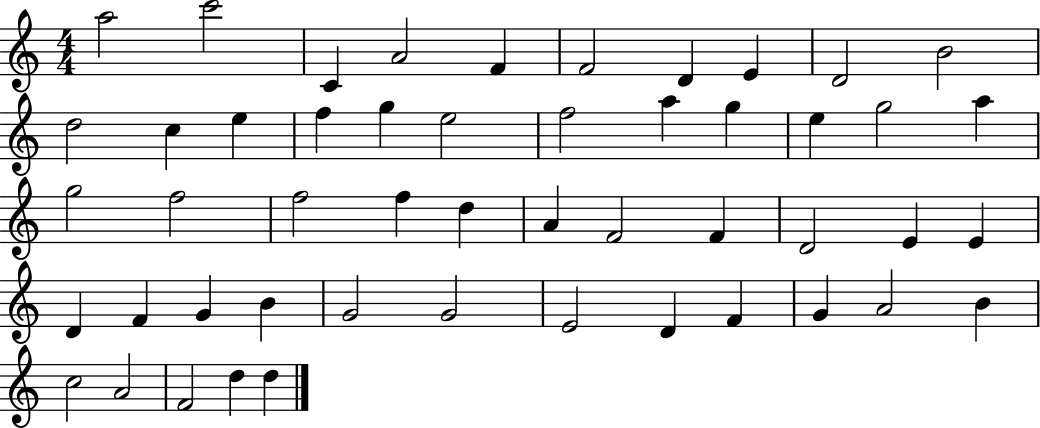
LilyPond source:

{
  \clef treble
  \numericTimeSignature
  \time 4/4
  \key c \major
  a''2 c'''2 | c'4 a'2 f'4 | f'2 d'4 e'4 | d'2 b'2 | \break d''2 c''4 e''4 | f''4 g''4 e''2 | f''2 a''4 g''4 | e''4 g''2 a''4 | \break g''2 f''2 | f''2 f''4 d''4 | a'4 f'2 f'4 | d'2 e'4 e'4 | \break d'4 f'4 g'4 b'4 | g'2 g'2 | e'2 d'4 f'4 | g'4 a'2 b'4 | \break c''2 a'2 | f'2 d''4 d''4 | \bar "|."
}